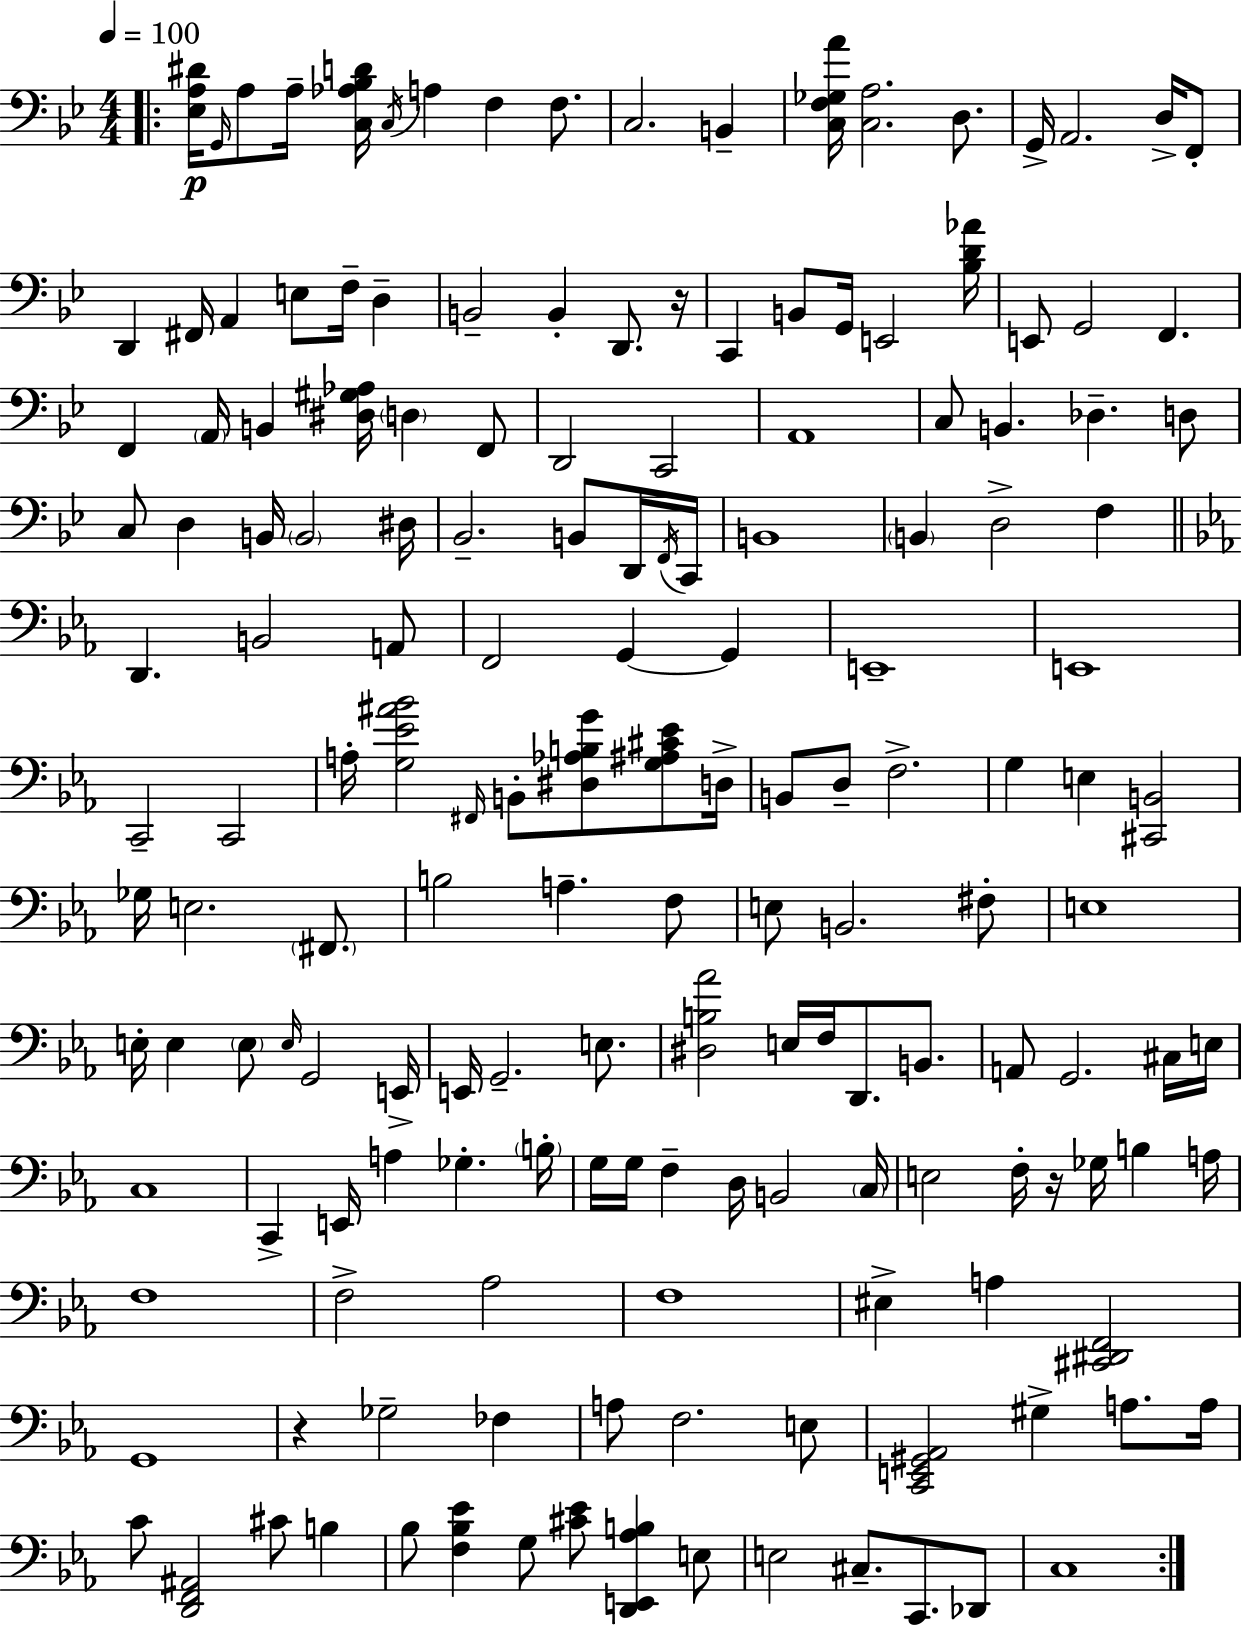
[Eb3,A3,D#4]/s {G2/s} A3/e A3/s [C3,Ab3,Bb3,D4]/s {C3/s} A3/q F3/q F3/e. C3/h. B2/q [C3,F3,Gb3,A4]/s [C3,A3]/h. D3/e. G2/s A2/h. D3/s F2/e D2/q F#2/s A2/q E3/e F3/s D3/q B2/h B2/q D2/e. R/s C2/q B2/e G2/s E2/h [Bb3,D4,Ab4]/s E2/e G2/h F2/q. F2/q A2/s B2/q [D#3,G#3,Ab3]/s D3/q F2/e D2/h C2/h A2/w C3/e B2/q. Db3/q. D3/e C3/e D3/q B2/s B2/h D#3/s Bb2/h. B2/e D2/s {F2/s} C2/s B2/w B2/q D3/h F3/q D2/q. B2/h A2/e F2/h G2/q G2/q E2/w E2/w C2/h C2/h A3/s [G3,Eb4,A#4,Bb4]/h {F#2/s} B2/e [D#3,Ab3,B3,G4]/e [G3,A#3,C#4,Eb4]/e D3/s B2/e D3/e F3/h. G3/q E3/q [C#2,B2]/h Gb3/s E3/h. F#2/e. B3/h A3/q. F3/e E3/e B2/h. F#3/e E3/w E3/s E3/q E3/e {E3/s} G2/h E2/s E2/s G2/h. E3/e. [D#3,B3,Ab4]/h E3/s F3/s D2/e. B2/e. A2/e G2/h. C#3/s E3/s C3/w C2/q E2/s A3/q Gb3/q. B3/s G3/s G3/s F3/q D3/s B2/h C3/s E3/h F3/s R/s Gb3/s B3/q A3/s F3/w F3/h Ab3/h F3/w E#3/q A3/q [C#2,D#2,F2]/h G2/w R/q Gb3/h Fb3/q A3/e F3/h. E3/e [C2,E2,G#2,Ab2]/h G#3/q A3/e. A3/s C4/e [D2,F2,A#2]/h C#4/e B3/q Bb3/e [F3,Bb3,Eb4]/q G3/e [C#4,Eb4]/e [D2,E2,Ab3,B3]/q E3/e E3/h C#3/e. C2/e. Db2/e C3/w